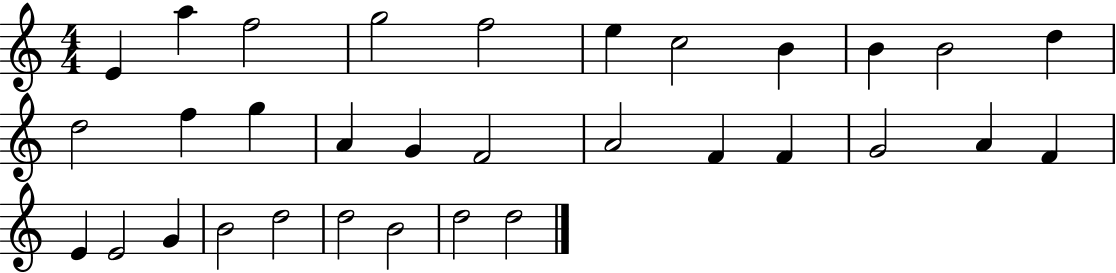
E4/q A5/q F5/h G5/h F5/h E5/q C5/h B4/q B4/q B4/h D5/q D5/h F5/q G5/q A4/q G4/q F4/h A4/h F4/q F4/q G4/h A4/q F4/q E4/q E4/h G4/q B4/h D5/h D5/h B4/h D5/h D5/h